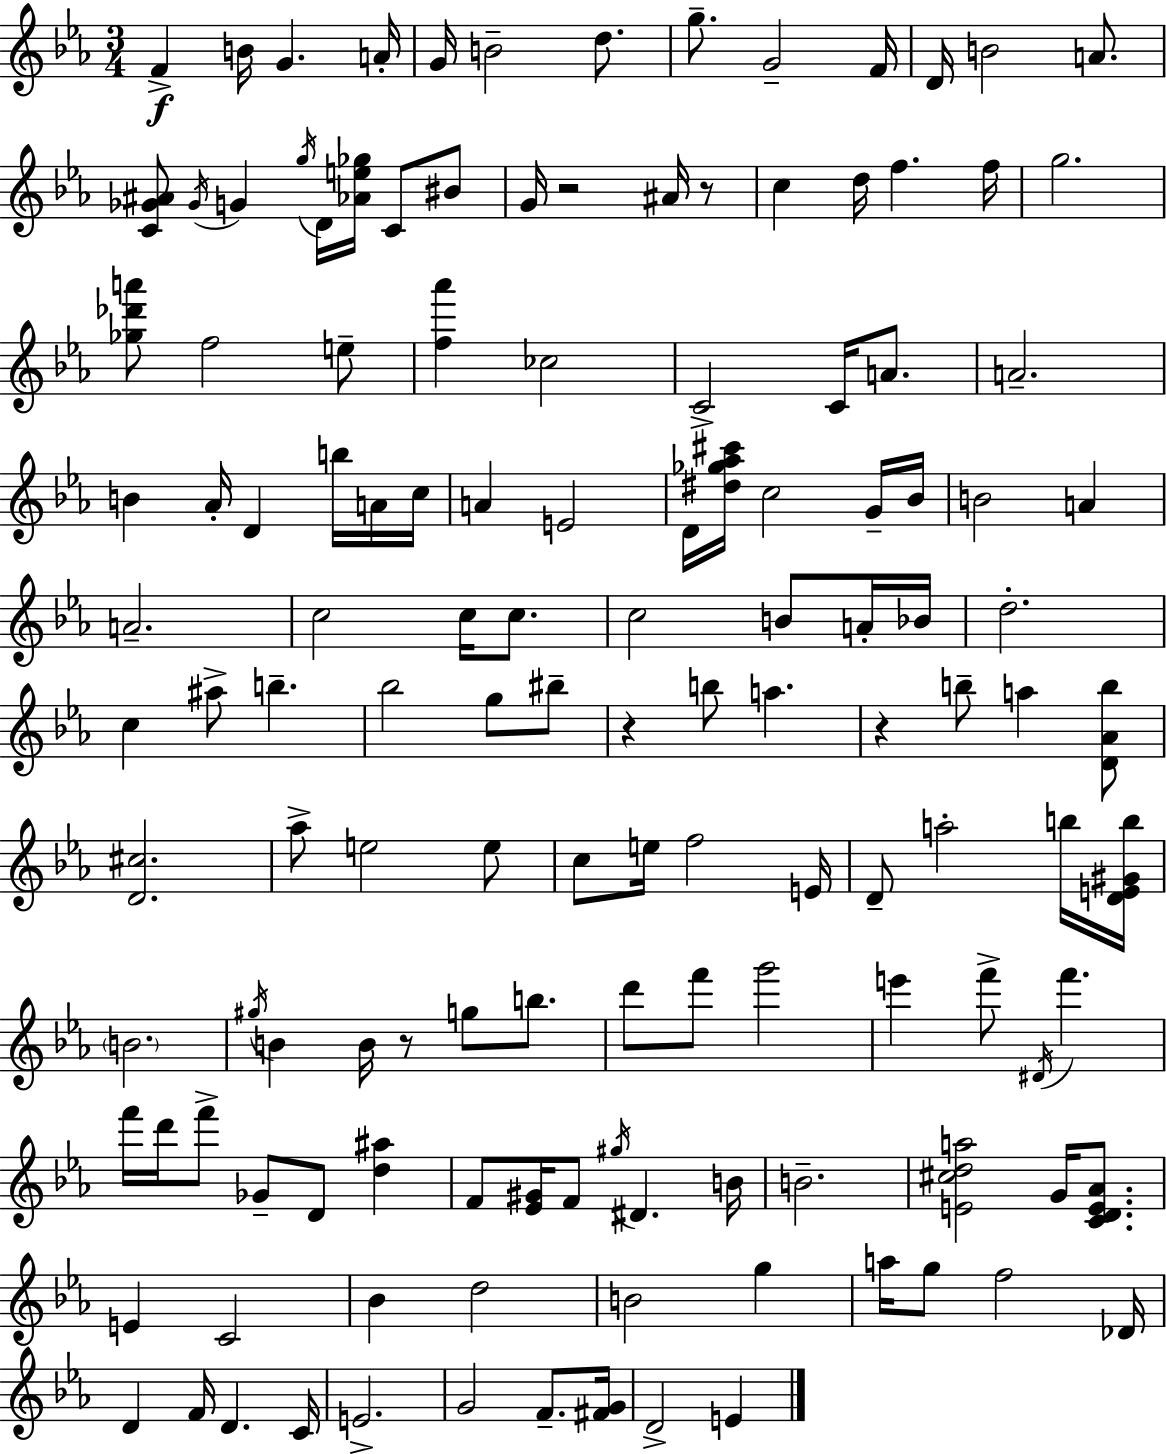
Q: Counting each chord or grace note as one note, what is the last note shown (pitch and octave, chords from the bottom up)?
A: E4